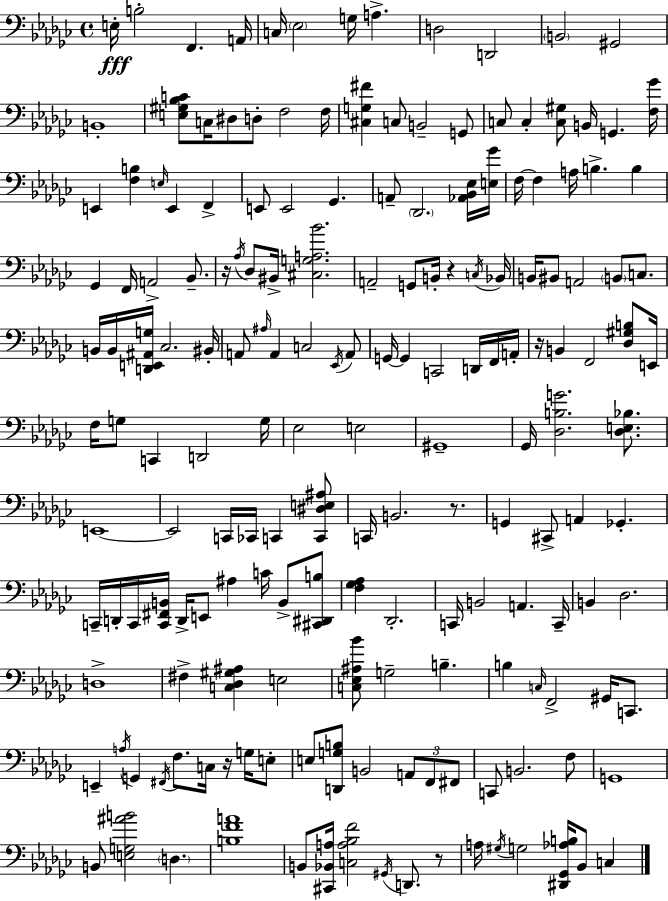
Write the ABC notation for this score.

X:1
T:
M:C
L:1/8
K:Ebm clef=bass
!fff!.=E,/2 .=B,4 F,,3 =A,,/2 | =C,/2 E,4 =G,/2 !accent!=A,3 | =D,4 =D,,4 | =B,,4 ^G,,4 |
.=B,,8 | [=E,^G,B,=C] =C,/2 ^D, .=D, F,4 F,/2 | [^C,=G,^F]2 =C, !tenuto!=B,,4 =G,, | =C, .=C,2 [=C,^G,] =B,,/2 =G,,3 [F,_G]/2 |
=E,,2 [F,=B,]2 {=E,/2} =E,,2 !accent!F,,2 | =E,, =E,,4 G,,3 | !tenuto!=A,, D,,6 [_A,,B,,E,]/2 [=E,G]/2 | F,/2- F,2 =A,/2 !accent!=B,3 =B,2 |
G,,2 F,,/2 !accent!=A,,4 !tenuto!B,,3/2 | z/2 {/A,/2} D, !accent!^B,,/2 [^C,=G,=A,_B]6 | !tenuto!=A,,4 =G,, .=B,,/2 z2 {/=C,/2} _B,,/2 | =B,,/2 ^B,, =A,,4 =B,, =C,3/2 |
=B,,/2 =B,,/2 [=D,,=E,,^A,,=G,]/2 C,6 .^B,,/2 | =A,, {^A,/2} =A,,2 =C,4 {/E,,/2} =A,, | =G,,/2- =G,,2 =C,,4 =D,,/2 F,,/2 .=A,,/2 | z/2 =B,,2 F,,4 [D,^G,=B,] =E,,/2 |
F,/2 =G, =C,,2 =D,,4 =G,/2 | E,4 =E,4 | !tenuto!^G,,8 | G,,/2 [D,=B,=G]6 [D,=E,_B,]3/2 |
=E,,8- | =E,,4 =C,,/2 _C,,/2 =C,,2 [=C,,^D,=E,^A,] | =C,,/2 =B,,6 z3/2 | =G,,2 !accent!^C,, =A,,2 ._G,,3 |
!tenuto!=C,,/2 .=D,,/2 =C,,/2 [=C,,^F,,=B,,]/2 !accent!=D,,/2 =E,, ^A,2 =C/2 !accent!=B,, [^C,,^D,,=B,] | [F,G,A,]2 .D,,6 | =C,,/2 =B,,4 =A,,3 !tenuto!=C,,/2 | =B,,2 D,6 |
!accent!=D,8 | !accent!^F,2 [=C,D,^G,^A,]2 =E,4 | [=C,E,^A,B] !tenuto!=G,4 !tenuto!=B,3 | =B,2 {=C,/2} !accent!F,,4 ^G,,/2 =C,,3/2 |
!tenuto!=E,,2 {/=A,/2} =G,,2 {/^F,,/2} =F,3/2 =C,/2 z/2 =G,/2 .=E, | =E, [=D,,=G,=B,] =B,,4 (3=A,, F,, ^F,, | =C,, =B,,6 F, | =G,,8 |
=B,, [=E,=G,^A=B]4 =D,3 | [=B,F=A]8 | =B,, [^C,,_B,,=A,]/2 [=C,=A,_B,F]4 {/^G,,/2} =D,,3/2 z | =A,/2 {/^G,/2} =G,4 [^D,,_G,,_A,=B,]/2 _B,, =C,2 |]